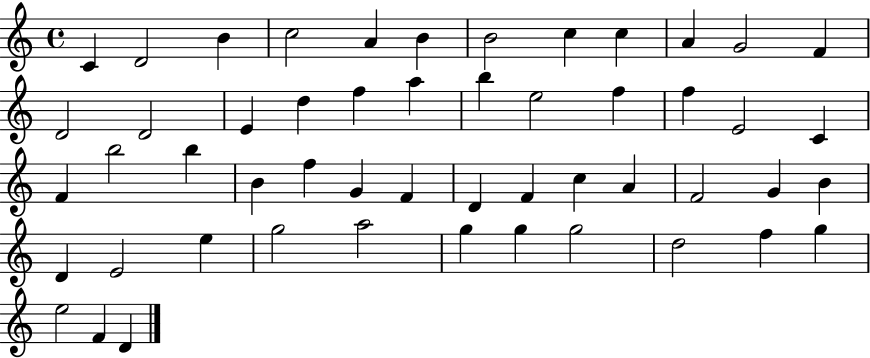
C4/q D4/h B4/q C5/h A4/q B4/q B4/h C5/q C5/q A4/q G4/h F4/q D4/h D4/h E4/q D5/q F5/q A5/q B5/q E5/h F5/q F5/q E4/h C4/q F4/q B5/h B5/q B4/q F5/q G4/q F4/q D4/q F4/q C5/q A4/q F4/h G4/q B4/q D4/q E4/h E5/q G5/h A5/h G5/q G5/q G5/h D5/h F5/q G5/q E5/h F4/q D4/q